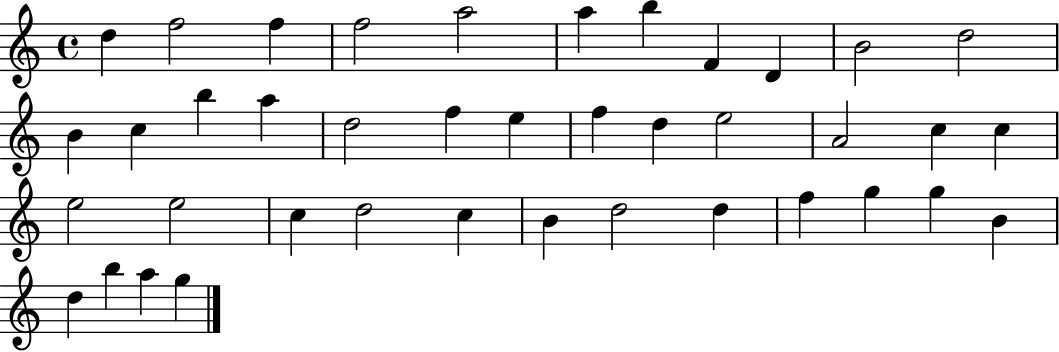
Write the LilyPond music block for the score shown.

{
  \clef treble
  \time 4/4
  \defaultTimeSignature
  \key c \major
  d''4 f''2 f''4 | f''2 a''2 | a''4 b''4 f'4 d'4 | b'2 d''2 | \break b'4 c''4 b''4 a''4 | d''2 f''4 e''4 | f''4 d''4 e''2 | a'2 c''4 c''4 | \break e''2 e''2 | c''4 d''2 c''4 | b'4 d''2 d''4 | f''4 g''4 g''4 b'4 | \break d''4 b''4 a''4 g''4 | \bar "|."
}